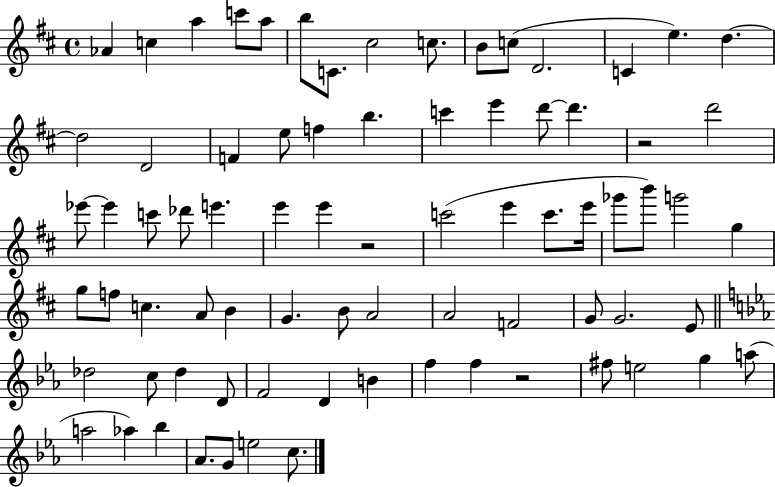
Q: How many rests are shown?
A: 3